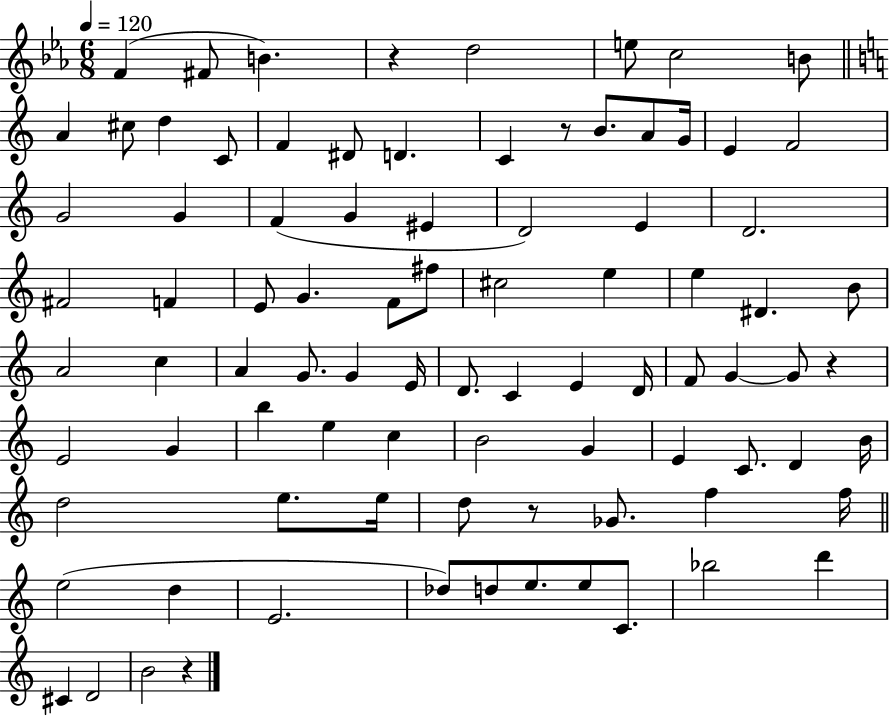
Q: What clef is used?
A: treble